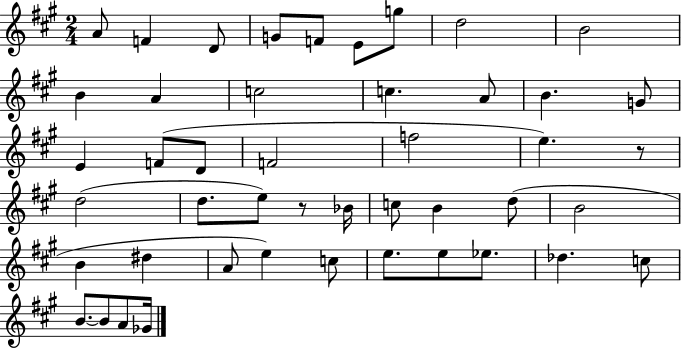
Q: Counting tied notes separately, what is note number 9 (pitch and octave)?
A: B4